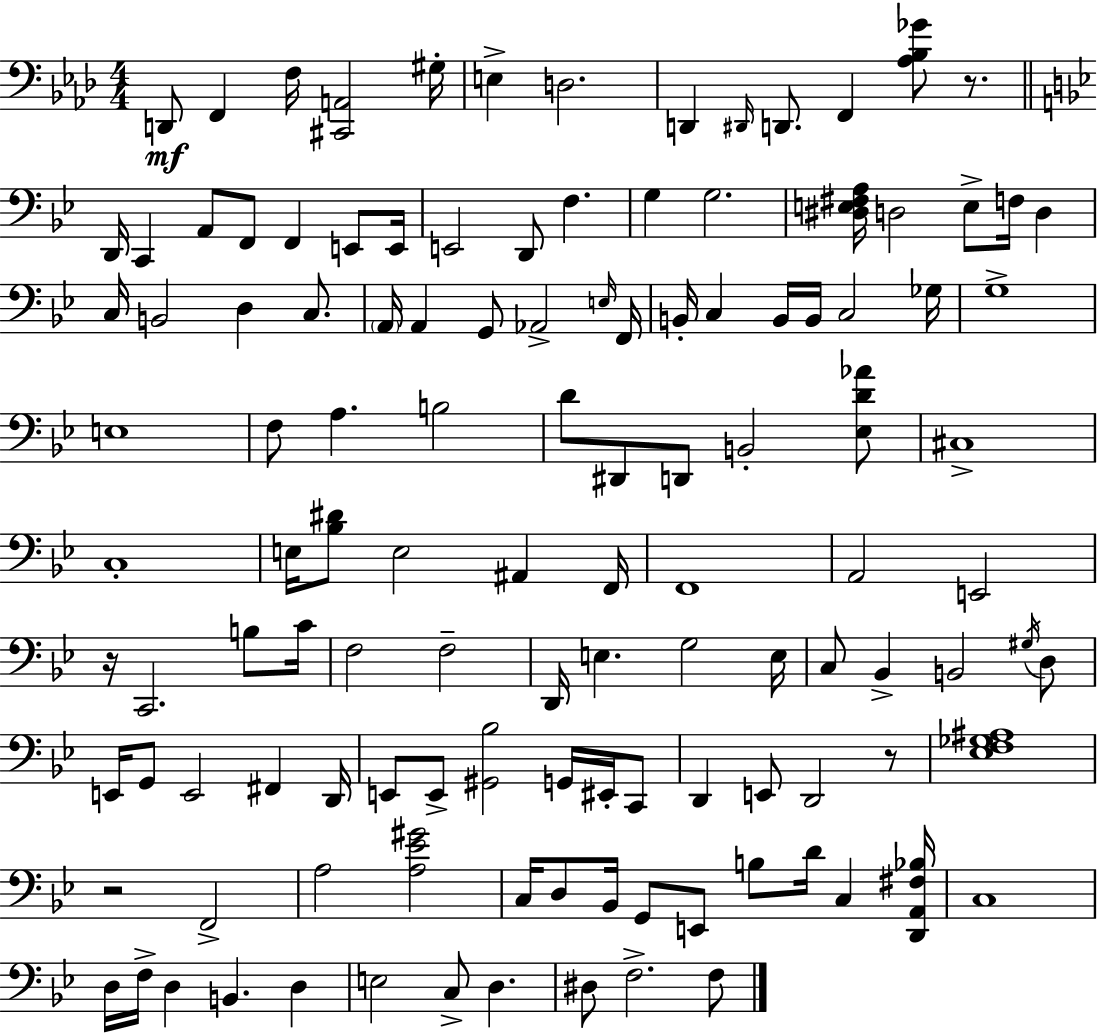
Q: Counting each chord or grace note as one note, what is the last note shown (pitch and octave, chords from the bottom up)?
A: F3